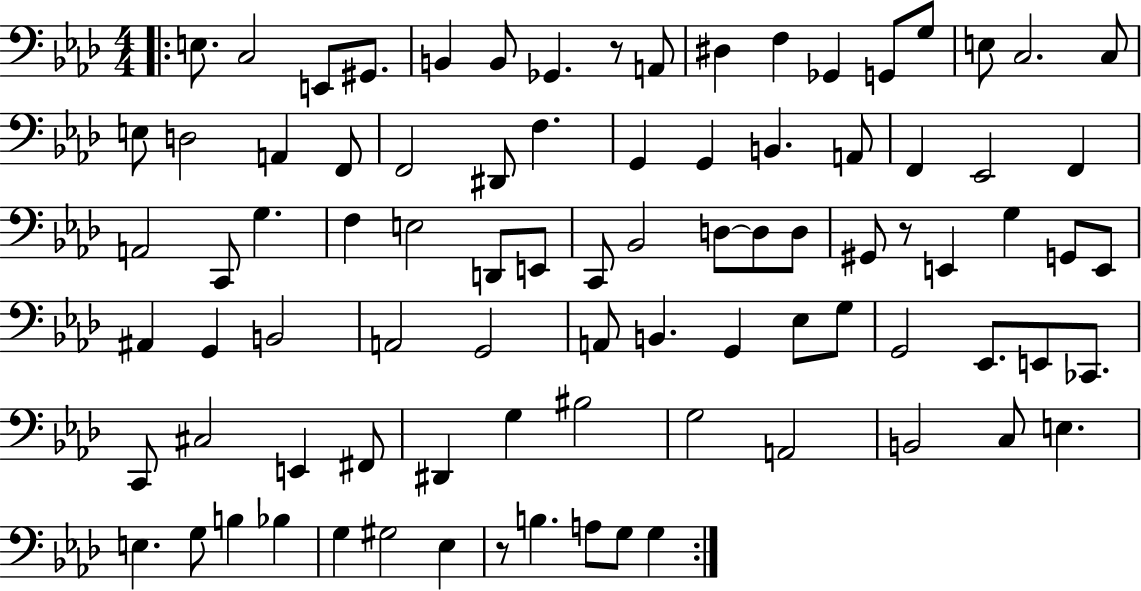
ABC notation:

X:1
T:
M:4/4
L:1/8
K:Ab clef=bass
|: =E,3/2 C,4 =E,, ^G,,3/2 | =B,,2 =B,, _G,,3 z =A,, | ^D,2 F,2 _G,,2 =G,, =G, | =E, C,6 C, |
=E, =D,4 =A,,2 F,, | F,,4 ^D,, F,3 | G,,2 G,,2 =B,,3 =A,, | F,,2 E,,4 F,,2 |
=A,,4 C,, G,3 | F,2 =E,4 =D,, =E,, | C,, B,,4 =D,- =D, =D, | ^G,, z =E,,2 =G,2 =G,, =E,, |
^A,,2 G,,2 =B,,4 | =A,,4 G,,4 | =A,, =B,,3 G,,2 E, G, | G,,4 E,,3/2 =E,, _C,,3/2 |
C,, ^C,4 =E,,2 ^F,, | ^D,,2 G,2 ^B,4 | G,4 =A,,4 | =B,,4 C, =E,3 |
=E,3 G, =B,2 _B,2 | G,2 ^G,4 E,2 | z =B,3 =A, G, G,2 :|